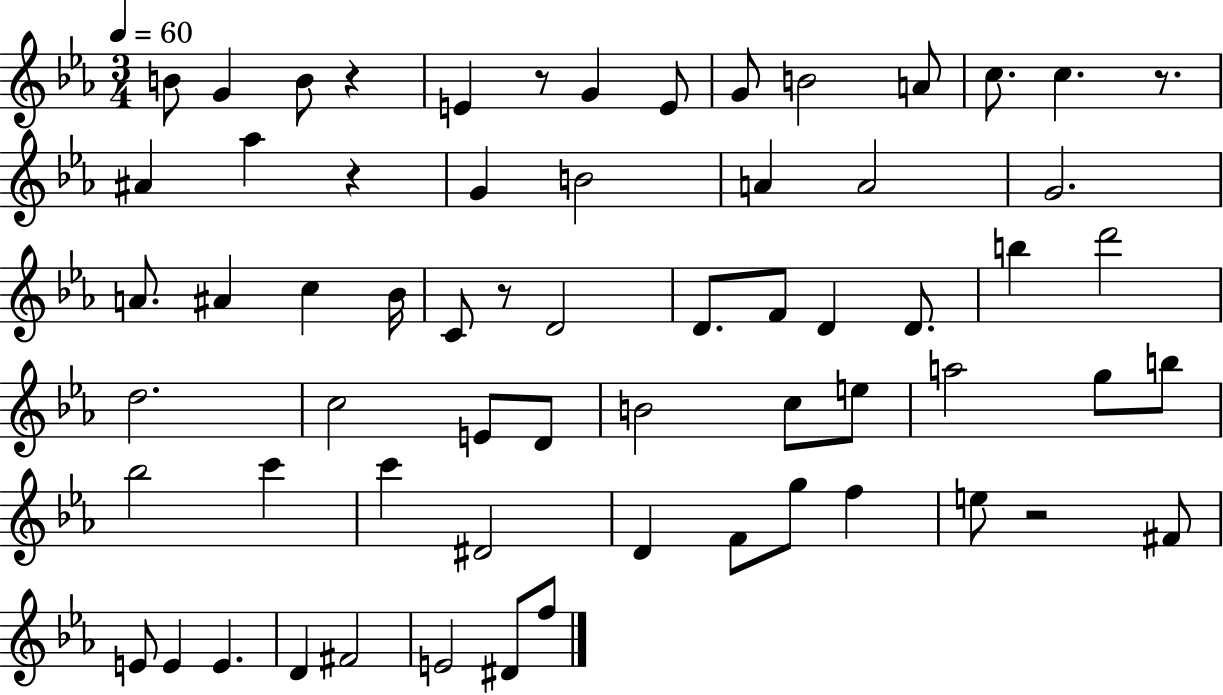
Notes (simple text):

B4/e G4/q B4/e R/q E4/q R/e G4/q E4/e G4/e B4/h A4/e C5/e. C5/q. R/e. A#4/q Ab5/q R/q G4/q B4/h A4/q A4/h G4/h. A4/e. A#4/q C5/q Bb4/s C4/e R/e D4/h D4/e. F4/e D4/q D4/e. B5/q D6/h D5/h. C5/h E4/e D4/e B4/h C5/e E5/e A5/h G5/e B5/e Bb5/h C6/q C6/q D#4/h D4/q F4/e G5/e F5/q E5/e R/h F#4/e E4/e E4/q E4/q. D4/q F#4/h E4/h D#4/e F5/e